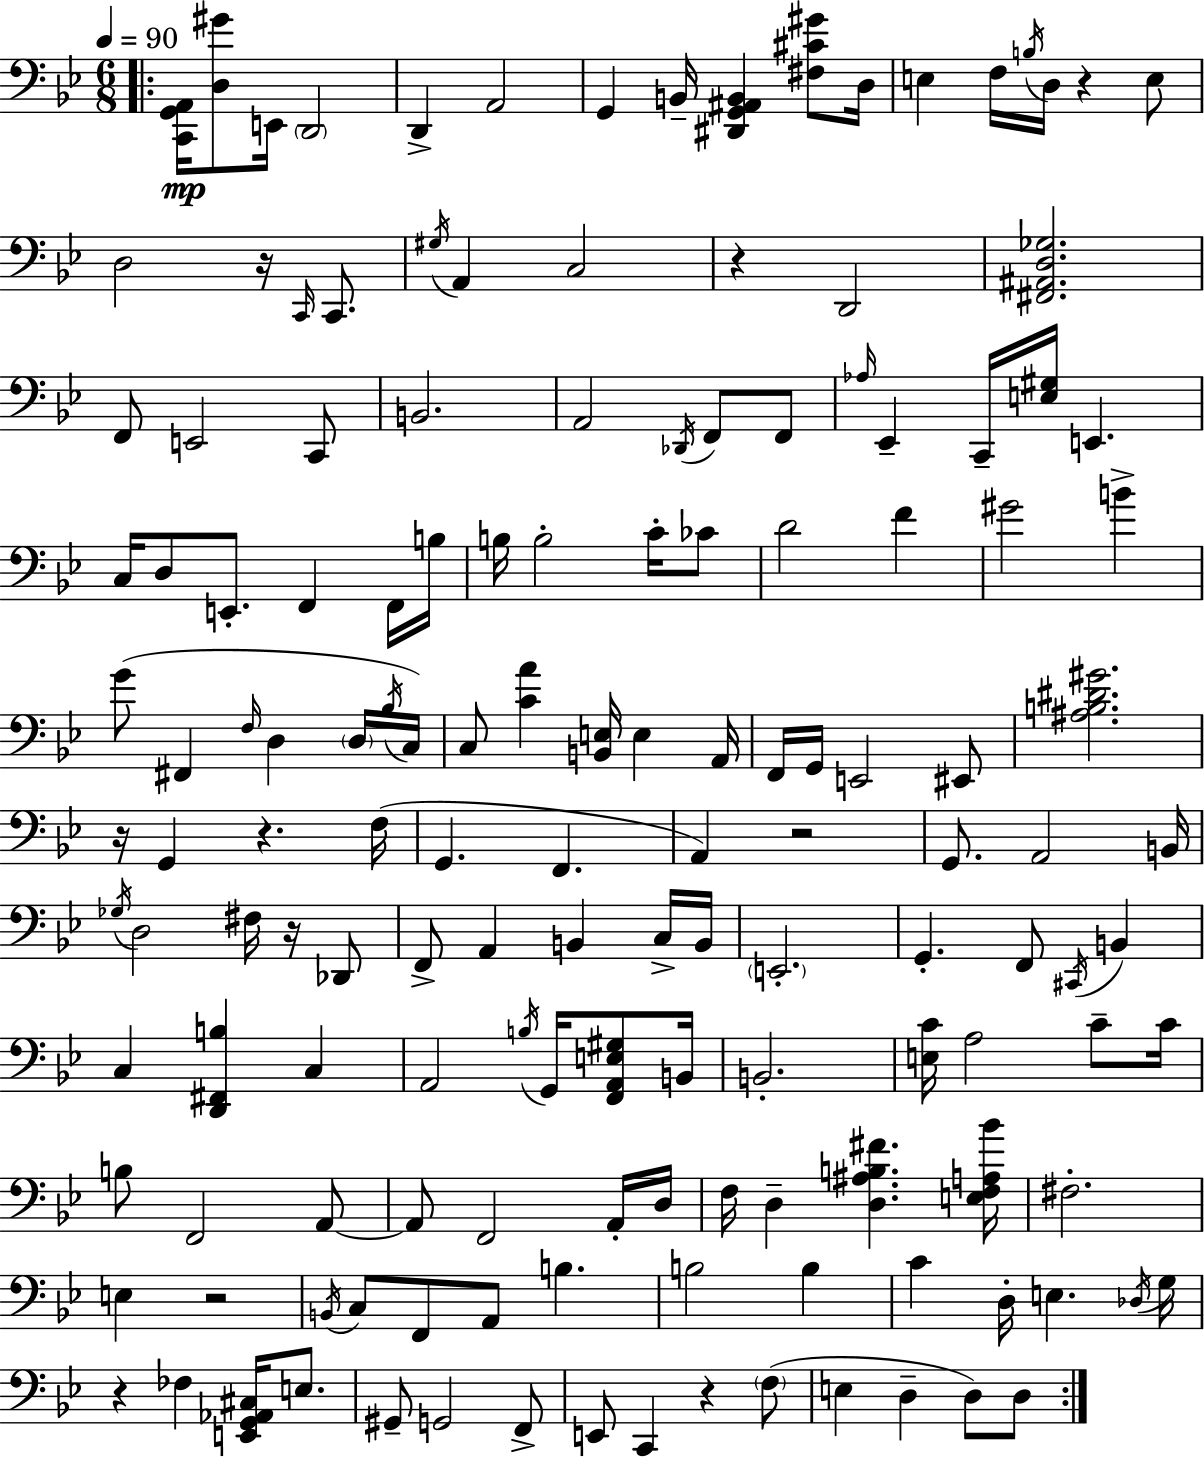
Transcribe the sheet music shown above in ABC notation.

X:1
T:
M:6/8
L:1/8
Q:1/4=90
K:Gm clef=bass
|: !mp![C,,G,,A,,]/2 [D,^G] =E,,/2 D,,4 | !accent!D,,2 A,,4 | G,,2 !tenuto!=B,,/2 [^D,,G,,^A,,=B,,]2 [^F,^C^G] =D,/2 | =E,2 F,/2 {/=B,/2} D,/2 z2 =E, |
D,4 z/2 {C,,/2} C,,3/2 | {/^G,/2} A,,2 C,4 | z2 D,,4 | [^F,,^A,,D,_G,]6 |
F,, =E,,4 C,, | =B,,6 | A,,4 {/_D,,/2} F,, F,, | {_A,/2} !tenuto!E,,2 !tenuto!C,,/2 [=E,^G,]/2 =E,,3 |
C,/2 D, .=E,,3/2 F,,2 F,,/2 =B,/2 | =B,/2 .=B,4 .C/2 _C | D4 F2 | ^G4 !accent!=B2 |
(G ^F,,2 {=F,/2} D,2 D,/2 {/B,/2} C,/2) | C, [CA]2 [=B,,=E,]/2 =E,2 A,,/2 | F,,/2 G,,/2 =E,,4 ^E,, | [^A,=B,^D^G]6 |
z/2 G,,2 z3 (F,/2 | G,,3 F,,3 | A,,2) z4 | G,,3/2 A,,4 =B,,/2 |
{/_G,/2} D,4 ^F,/2 z/2 _D,, | !accent!F,, A,,2 =B,,2 !accent!C,/2 =B,,/2 | .=E,,6 | .G,,3 F,, {/^C,,/2} =B,,2 |
C,2 [D,,^F,,=B,]2 C,2 | A,,4 {/=B,/2} G,,/2 [F,,A,,=E,^G,] =B,,/2 | .=B,,6 | [=E,C]/2 A,4 !tenuto!C C/2 |
=B, F,,4 A,,- | A,, F,,4 .A,,/2 D,/2 | F,/2 !tenuto!D,2 [D,^A,=B,^F]3 [=E,=F,=A,_B]/2 | .^F,6 |
=E,2 z4 | {/=B,,/2} C, F,, A,, =B,3 | =B,4 =B,2 | C2 .D,/2 =E,3 {/_D,/2} G,/2 |
z2 _F,2 [=E,,G,,_A,,^C,]/2 =E,3/2 | !tenuto!^G,, =G,,4 !accent!F,, | =E,, C,,2 z2 (F, | =E,2 !tenuto!D,2 D,) D, :|